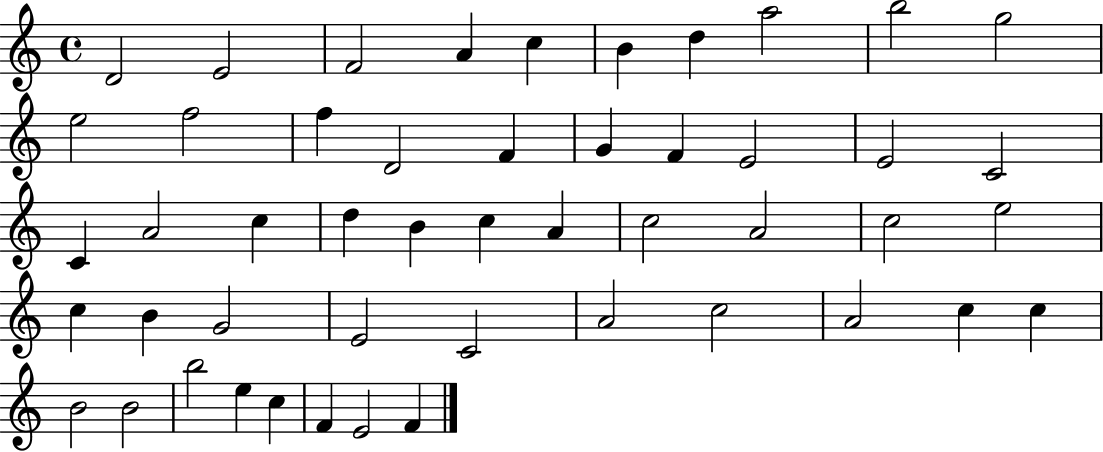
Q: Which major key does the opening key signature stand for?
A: C major